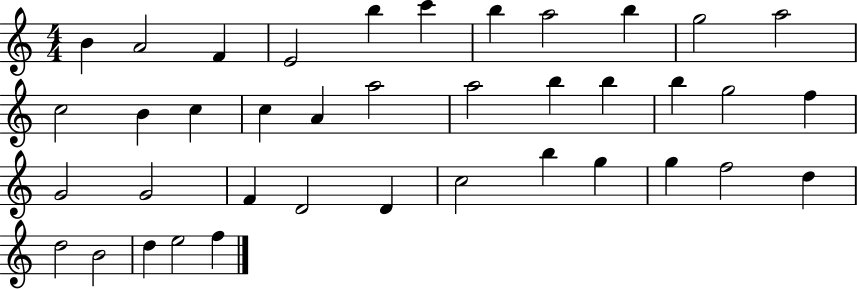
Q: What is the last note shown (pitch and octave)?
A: F5